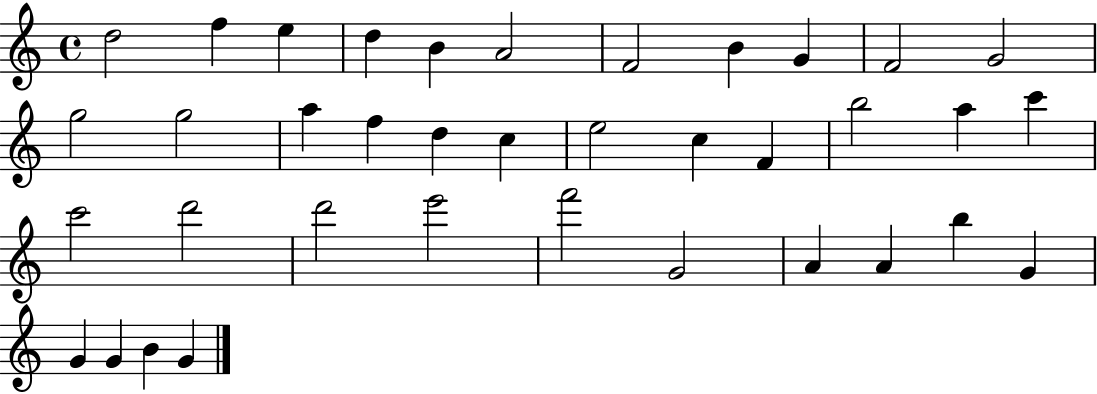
X:1
T:
M:C
L:1/8
K:C
d4 f2 e2 | d2 B2 A4 | F4 B2 G2 | F4 G4 |
g4 g4 | a2 f2 d2 c2 | e4 c2 F2 | b4 a2 c'2 |
c'4 d'4 | d'4 e'4 | f'4 G4 | A2 A2 b2 G2 |
G2 G2 B2 G2 |]